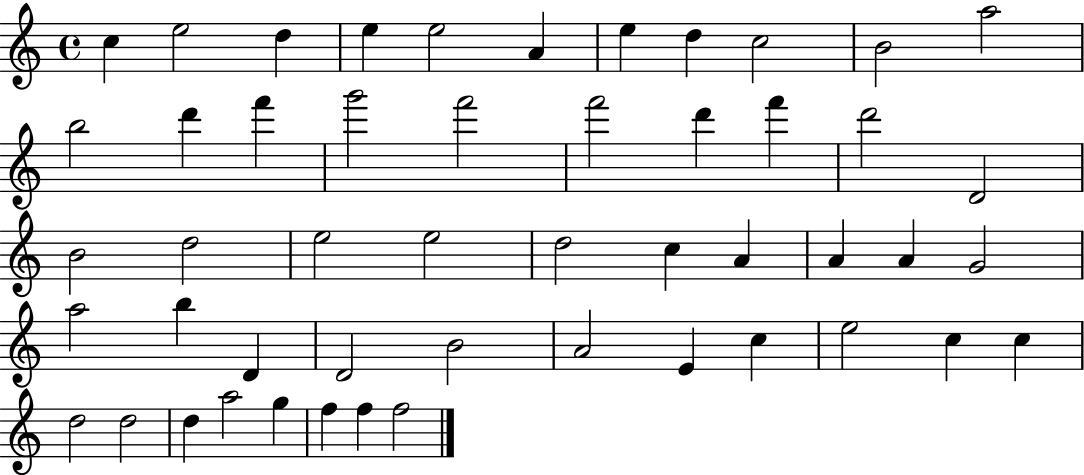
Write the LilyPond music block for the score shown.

{
  \clef treble
  \time 4/4
  \defaultTimeSignature
  \key c \major
  c''4 e''2 d''4 | e''4 e''2 a'4 | e''4 d''4 c''2 | b'2 a''2 | \break b''2 d'''4 f'''4 | g'''2 f'''2 | f'''2 d'''4 f'''4 | d'''2 d'2 | \break b'2 d''2 | e''2 e''2 | d''2 c''4 a'4 | a'4 a'4 g'2 | \break a''2 b''4 d'4 | d'2 b'2 | a'2 e'4 c''4 | e''2 c''4 c''4 | \break d''2 d''2 | d''4 a''2 g''4 | f''4 f''4 f''2 | \bar "|."
}